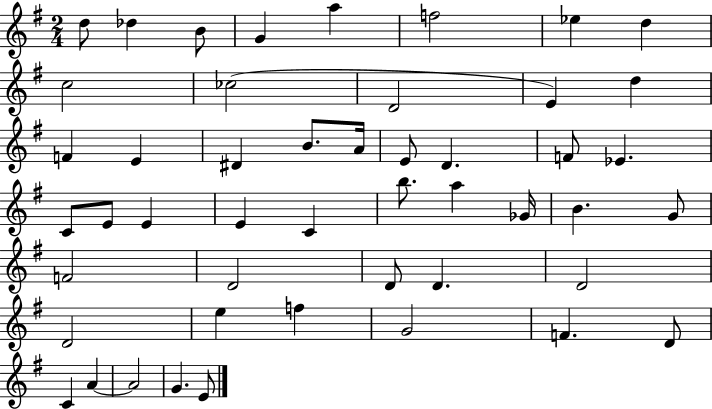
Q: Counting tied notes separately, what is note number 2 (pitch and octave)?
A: Db5